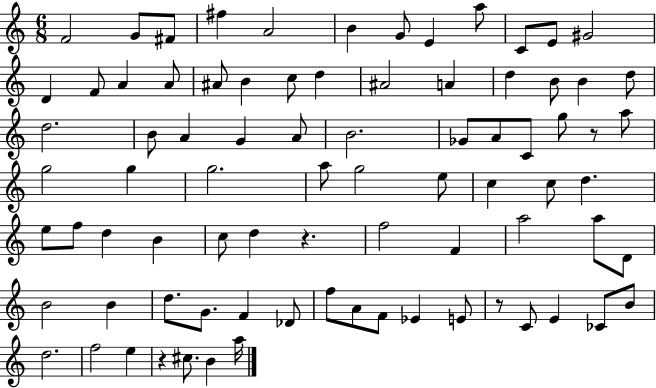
{
  \clef treble
  \numericTimeSignature
  \time 6/8
  \key c \major
  f'2 g'8 fis'8 | fis''4 a'2 | b'4 g'8 e'4 a''8 | c'8 e'8 gis'2 | \break d'4 f'8 a'4 a'8 | ais'8 b'4 c''8 d''4 | ais'2 a'4 | d''4 b'8 b'4 d''8 | \break d''2. | b'8 a'4 g'4 a'8 | b'2. | ges'8 a'8 c'8 g''8 r8 a''8 | \break g''2 g''4 | g''2. | a''8 g''2 e''8 | c''4 c''8 d''4. | \break e''8 f''8 d''4 b'4 | c''8 d''4 r4. | f''2 f'4 | a''2 a''8 d'8 | \break b'2 b'4 | d''8. g'8. f'4 des'8 | f''8 a'8 f'8 ees'4 e'8 | r8 c'8 e'4 ces'8 b'8 | \break d''2. | f''2 e''4 | r4 cis''8. b'4 a''16 | \bar "|."
}